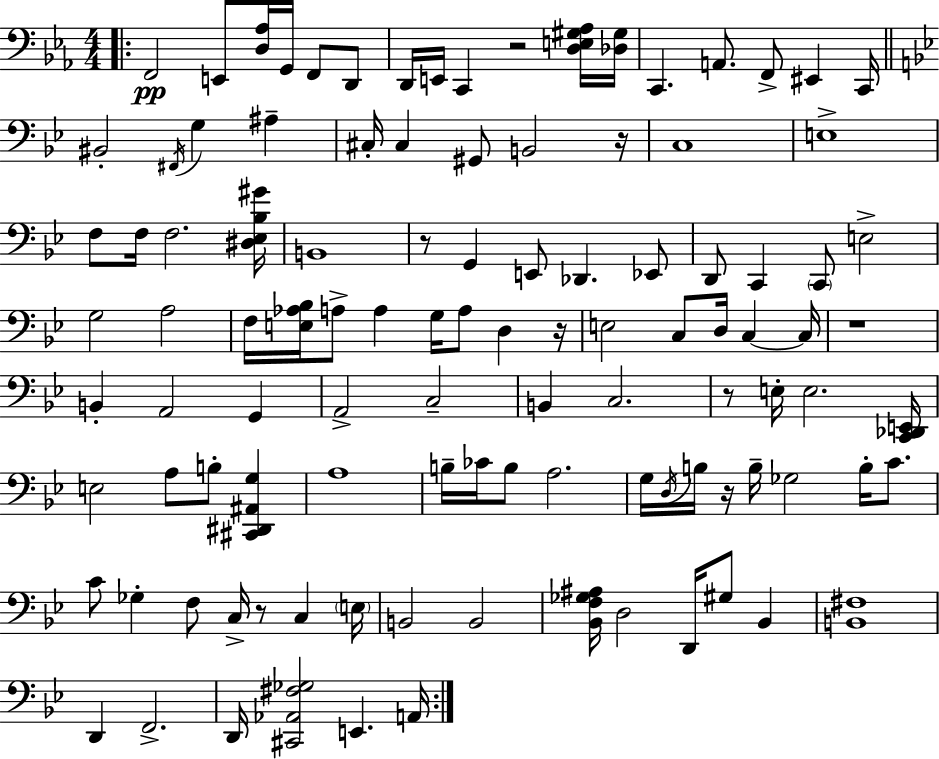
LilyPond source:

{
  \clef bass
  \numericTimeSignature
  \time 4/4
  \key ees \major
  \repeat volta 2 { \bar ".|:" f,2\pp e,8 <d aes>16 g,16 f,8 d,8 | d,16 e,16 c,4 r2 <d e gis aes>16 <des gis>16 | c,4. a,8. f,8-> eis,4 c,16 | \bar "||" \break \key bes \major bis,2-. \acciaccatura { fis,16 } g4 ais4-- | cis16-. cis4 gis,8 b,2 r16 | c1 | e1-> | \break f8 f16 f2. <dis ees bes gis'>16 | b,1 | r8 g,4 e,8 des,4. ees,8 | d,8 c,4 \parenthesize c,8 e2-> | \break g2 a2 | f16 <e aes bes>16 a8-> a4 g16 a8 d4 r16 | e2 c8 d16 c4~ c16 | r1 | \break b,4-. a,2 g,4 | a,2-> c2-- | b,4 c2. | r8 e16-. e2. <c, des, e,>16 | \break e2 a8 b8-. <cis, dis, ais, g>4 | a1 | b16-- ces'16 b8 a2. | g16 \acciaccatura { d16 } b16 r16 b16-- ges2 b16-. c'8. | \break c'8 ges4-. f8 c16-> r8 c4 \parenthesize e16 | b,2 b,2 | <bes, f ges ais>16 d2 d,16 gis8 bes,4 | <b, fis>1 | \break d,4 f,2.-> | d,16 <cis, aes, fis ges>2 e,4. a,16 | }
}